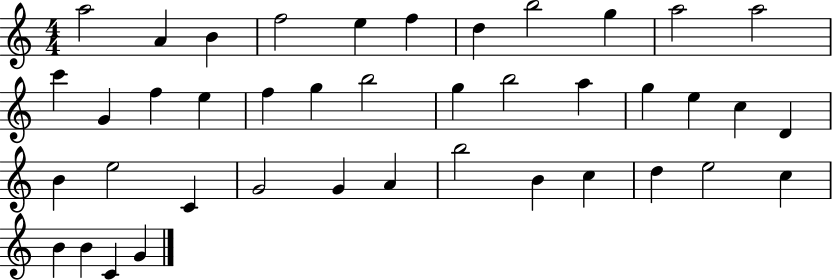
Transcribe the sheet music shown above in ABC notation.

X:1
T:
M:4/4
L:1/8
K:C
a4 A2 B2 | f4 e2 f2 | d2 b4 g2 | a4 a4 |
c'2 G2 f2 e2 | f2 g2 b4 | g2 b4 a2 | g2 e2 c2 D2 |
B2 e4 C2 | G4 G2 A2 | b4 B2 c2 | d2 e4 c2 |
B2 B2 C2 G2 |]